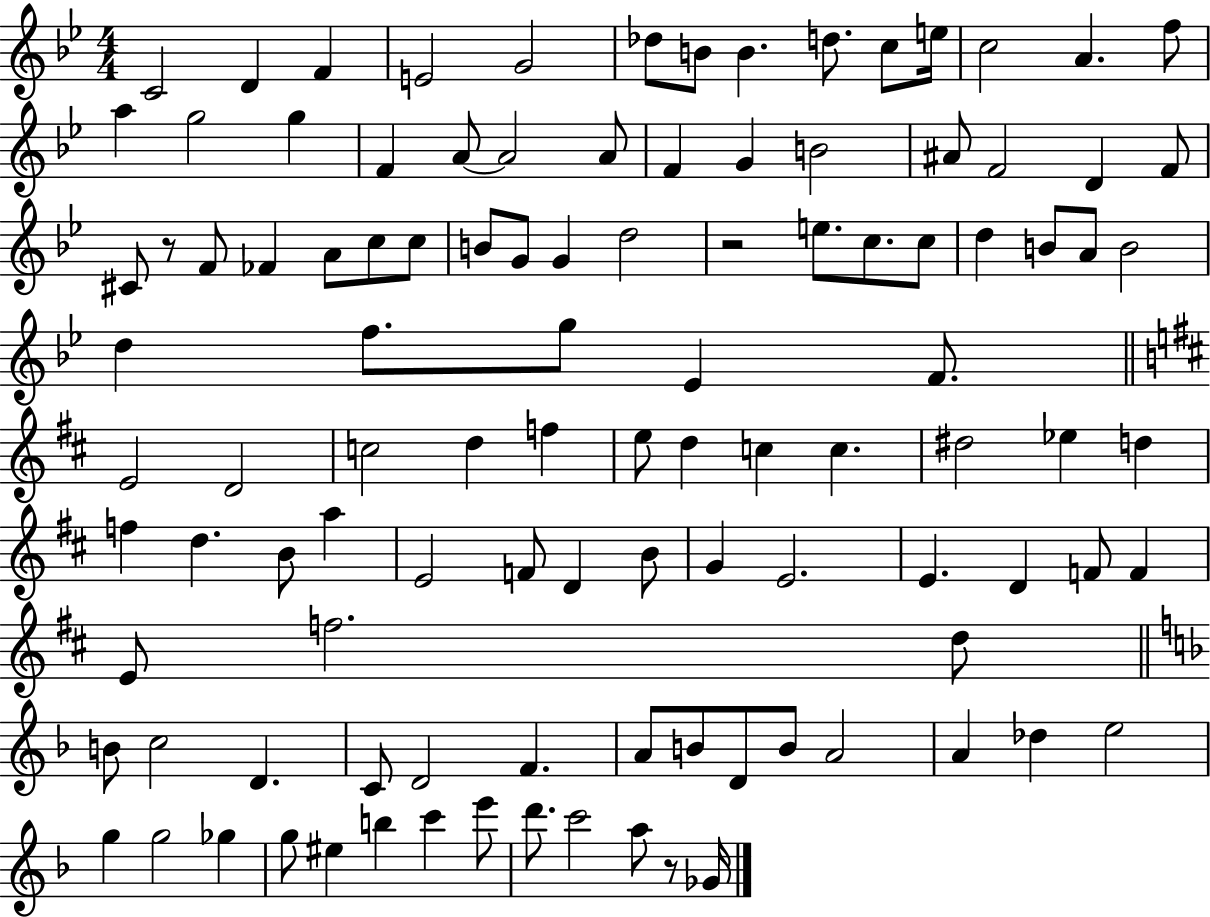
X:1
T:
M:4/4
L:1/8
K:Bb
C4 D2 F2 | =E4 G4 | _d =B =B3 =d3/2 c =e/2 | c4 A3 f |
a2 g4 g2 | F2 A- A4 A | F2 G2 =B4 | ^A F4 D2 F |
^C z F _F2 A =c =c | =B G G2 d4 | z4 =e3/2 c3/2 c | d2 =B A =B4 |
d2 f3/2 g E2 F3/2 ||
K:D
E4 D4 | =c4 d2 =f2 | e d2 =c2 =c3 | ^d4 _e2 =d2 |
=f2 d3 B a2 | E4 =F D2 B | G2 E6 | E3 D2 =F =F2 |
E =f6 d ||
K:F
=B c4 D3 | C D4 F3 | A =B D =B A4 | A2 _d2 e4 |
g2 g4 _g2 | g ^e2 =b2 c'2 =e' | d'3/2 c'4 a z _G/2 |]